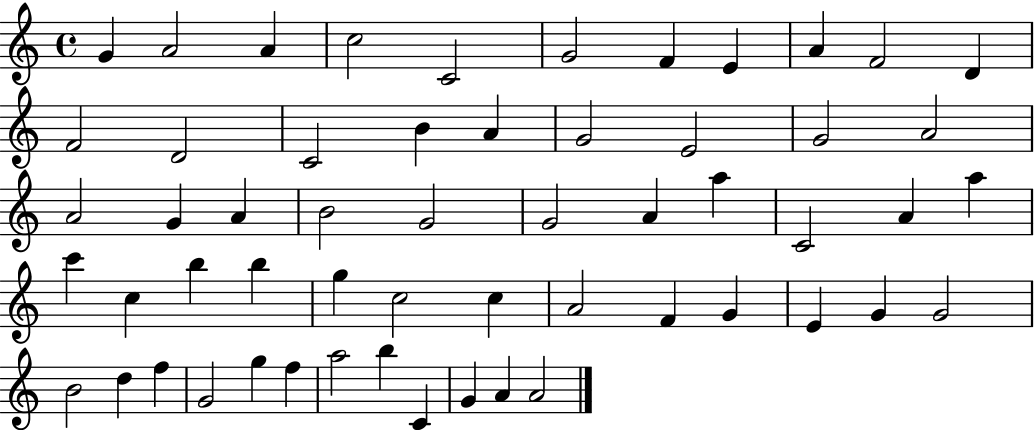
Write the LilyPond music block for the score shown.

{
  \clef treble
  \time 4/4
  \defaultTimeSignature
  \key c \major
  g'4 a'2 a'4 | c''2 c'2 | g'2 f'4 e'4 | a'4 f'2 d'4 | \break f'2 d'2 | c'2 b'4 a'4 | g'2 e'2 | g'2 a'2 | \break a'2 g'4 a'4 | b'2 g'2 | g'2 a'4 a''4 | c'2 a'4 a''4 | \break c'''4 c''4 b''4 b''4 | g''4 c''2 c''4 | a'2 f'4 g'4 | e'4 g'4 g'2 | \break b'2 d''4 f''4 | g'2 g''4 f''4 | a''2 b''4 c'4 | g'4 a'4 a'2 | \break \bar "|."
}